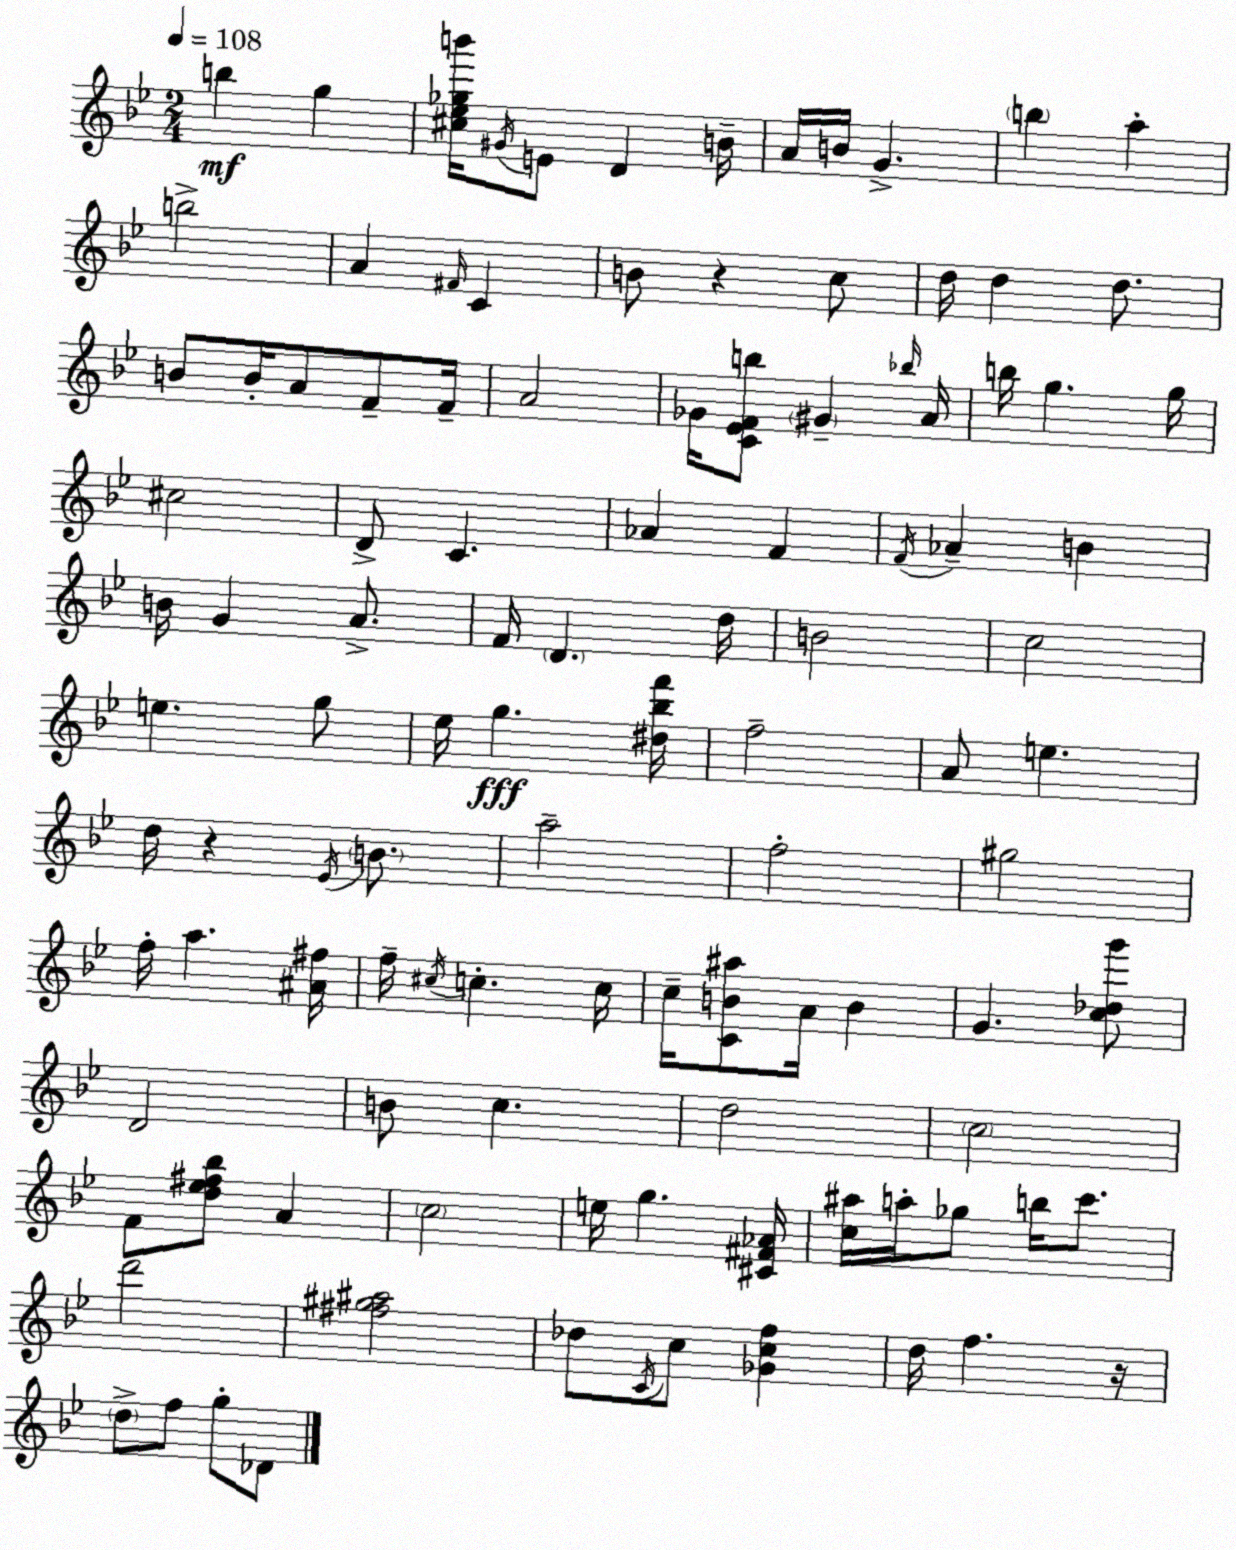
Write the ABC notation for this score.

X:1
T:
M:2/4
L:1/8
Q:1/4=108
K:Bb
!mf!=b2 g2 | [^ce_g=b']/2 {/^G/2} =E D2 !tenuto!=B/2 | A/2 =B/2 !accent!G3 | =b2 .a2 |
!accent!=b4 | A2 {^F/2} C2 | =B z2 c | d/2 d2 d3/2 |
=B .=B/2 A !tenuto!F !tenuto!F/2 | A4 | _G/2 [CEF=b] !tenuto!^G2 {_b/2} A/2 | =b/2 g3 g/2 |
^c4 | !accent!D C3 | _A2 F2 | {/F/2} !tenuto!_A2 =B2 |
=B/2 G2 !accent!A3/2 | F/2 D3 d/2 | =B4 | c4 |
=e3 g | e/2 !fff!g3 [^dbf']/2 | !tenuto!f4 | A =e3 |
d/2 z2 {/E/2} =B3/2 | !tenuto!a4 | .f4 | ^g4 |
.f/2 a3 [^A^f]/2 | !tenuto!f/2 {/^c/2} .=c3 =c/2 | !tenuto!c/2 [C=B^a] =A/2 =B2 | G3 [c_dg'] |
D4 | =B c3 | d4 | c4 |
F [de^fb] A2 | c4 | =e/2 g3 [^C^F_A]/2 | [c^a]/2 .=a/2 _g =b/2 c'3/2 |
d'4 | [^f^g^a]4 | _d {/C/2} c [_Gcf]2 | d/2 f3 z/2 |
!accent!d f .g _D |]